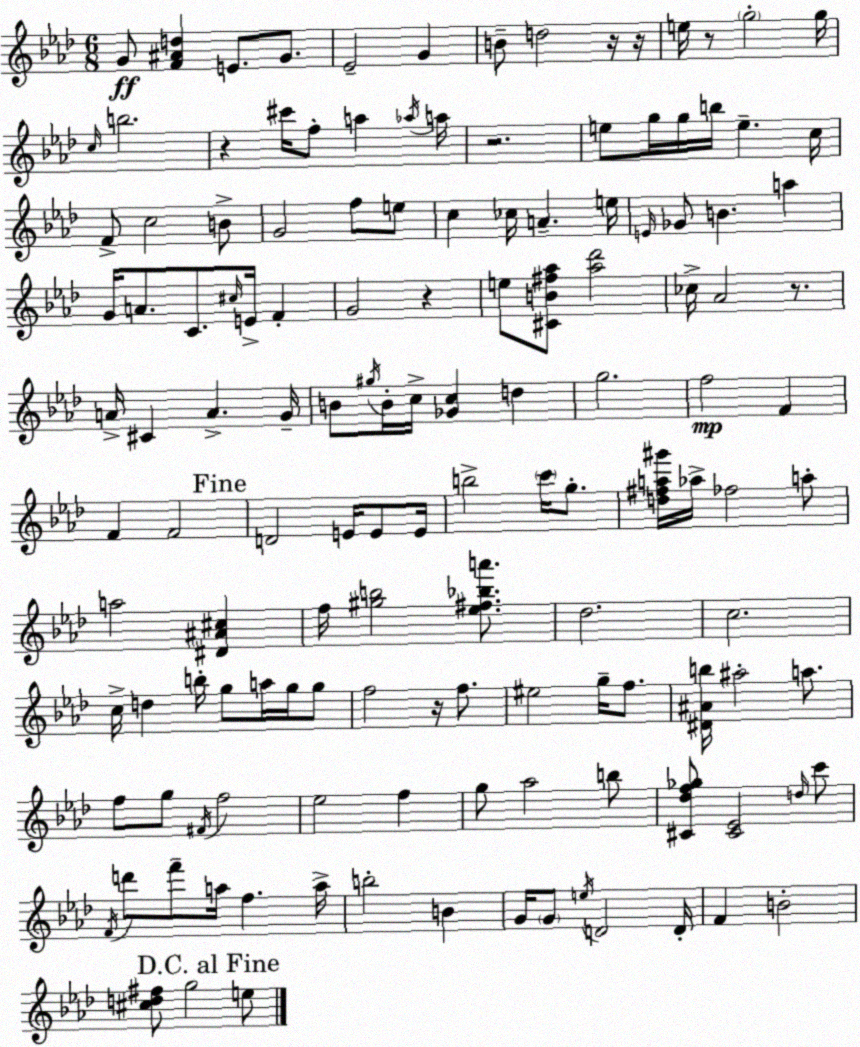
X:1
T:
M:6/8
L:1/8
K:Ab
!ff!G [F^A=d]2 =E3/2 G3/2 | !tenuto!E4 G2 | !tenuto!=B =d4 z/2 z/2 | =e/2 z .g4 g/2 |
{c/2} =b6 | z2 ^c'/2 .f =a2 {/_a/2} =a/2 | z6 | =e g/2 g/2 =b/2 !tenuto!=e3 c/2 |
!accent!F c4 !accent!=B | G4 f =e | c2 _c/2 !tenuto!=A3 =e/2 | {=E/2} _G =B3 =a2 |
G/2 =A3/2 C3/2 {^c/2} !accent!=E/2 .F2 | G4 z2 | =e [^C=B^fa] [ad']4 | !accent!_c/2 A4 z3/2 |
!accent!=A/2 ^C2 !accent!=A3 !tenuto!G/2 | =B {/^g/2} .=B/2 !accent!c/2 [_Gc]2 =d2 | g6 | !mp!f4 F2 |
F2 F4 "^Fine"| =D4 =E/2 =E =E/2 | !accent!=b4 c'/2 .g3/2 | [=d^f=a^g']/2 !accent!_a/2 _f4 .=a |
=a4 [^D^A^c]2 | f/2 [^g=b]4 [e^f_b=a']3/2 | d6 | c6 |
!accent!c/2 =d2 .=b/2 g =a/2 g/2 g | f4 z/2 f3/2 | ^e4 !tenuto!g/2 f3/2 | [^D^A=b]/2 .^a4 =a3/2 |
f g {/^F/2} =f4 | e4 f2 | g a4 =b | [^Cdf_g] [^CE]4 {=d/2} =c' |
{/F/2} =d' !tenuto!f' =a/2 f3 !accent!=a/2 | .=b4 =B2 | G/2 G {/=e/2} =D4 .=D/2 | F2 .=B4 |
[^c=d^f] g4 =e "^D.C. al Fine"|]